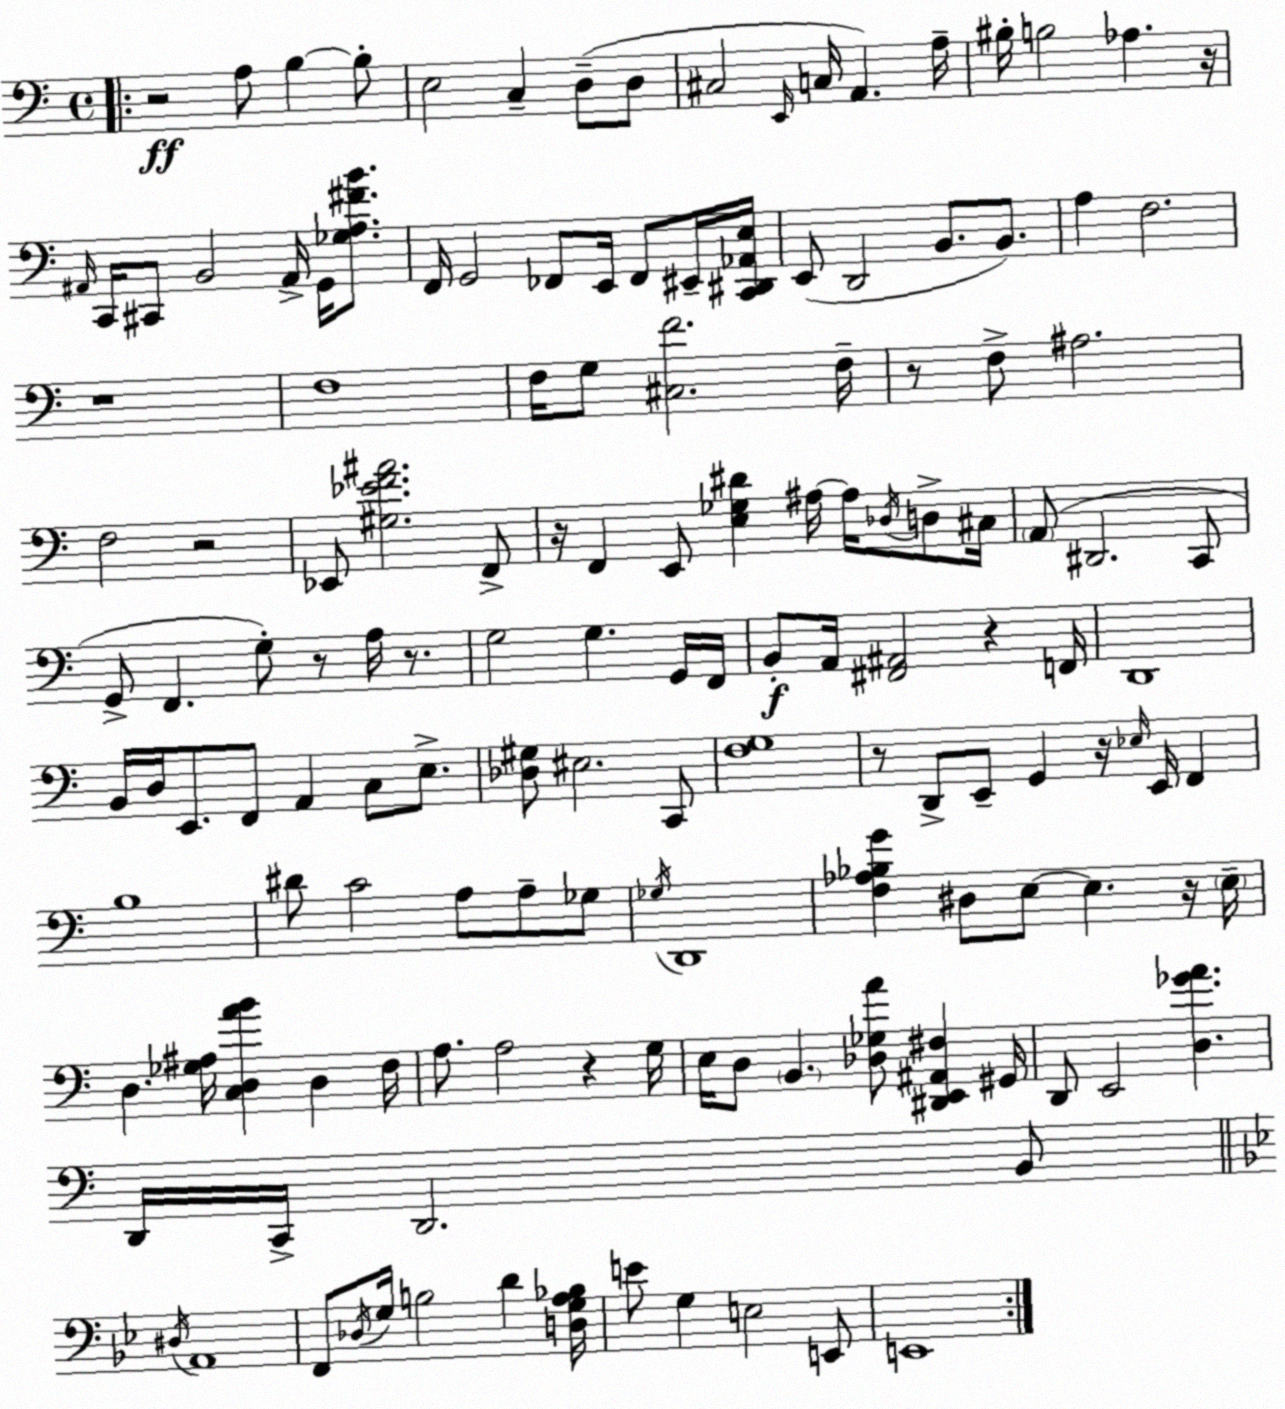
X:1
T:
M:C
L:1/8
K:Am clef=bass
|: !ff!z4 A, B,2- .B, | E,4 !tenuto!C,2 (!tenuto!D, D, | ^C,4 {E,,/2} =C,/2 A,,3) !tenuto!A,/2 | .^B,/2 =B,4 _A,3 z/2 |
{^A,,/2} C,,/2 ^C,, B,,4 !accent!^A,,/2 G,,/2 [_G,=A,^FB]3/2 | F,,/2 G,,4 _F,, E,,/2 _F,, !tenuto!^E,,/2 [C,,^D,,_A,,=E,]/2 | (E,, D,,4 B,,3/2 B,,3/2) | A,2 F,6 |
z8 | F,8 | F,/2 G, [^C,F]6 !tenuto!F,/2 | z !accent!F, ^A,6 |
F,4 z4 | _E,, [^G,_EF^A]6 !accent!F,, | z/2 F,,2 E,, [E,_G,^D]2 ^A,/2- ^A,/2 {/_D,/2} !accent!=D, ^C,/2 | (A,, ^D,,6 C,, |
!accent!G,, F,,3 .G,) z A,/2 z3/2 | G,4 G,3 G,,/2 F,,/2 | !f!.B,, A,,/2 [^F,,^A,,]4 z2 =F,,/2 | D,,8 |
B,,/2 D,/2 E,,3/2 F,, A,,2 C, !accent!E,3/2 | [_D,^G,] ^E,6 C,, | [F,G,]8 | z !accent!D,, !tenuto!E,, G,,2 z/2 {_E,/2} =E,,/2 F,,2 |
B,8 | ^D C4 A, !tenuto!A, _G, | {/_G,/2} D,,8 | [F,_A,_B,G]2 ^D, E,- E,3 z/2 !tenuto!E,/2 |
D,3 [_G,^A,]/2 [C,D,=AB]2 D,2 F,/2 | A,3/2 A,4 z2 G,/2 | E,/2 D, B,,3 [_D,_G,A] [^D,,E,,^A,,^F,]2 ^G,,/2 | D,, E,,4 [D,_GA]3 |
D,,/2 !accent!C,,/2 D,,6 B,, ||
K:Bb clef=bass
{/^D,/2} A,,8 | F,, {/_D,/2} G,/2 =B,4 =D2 [=D,G,A,_B,]/2 | =E G,2 =E,4 =E,, | =E,,8 :|